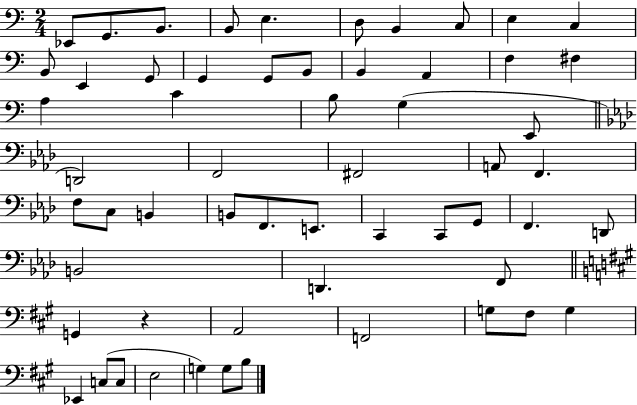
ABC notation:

X:1
T:
M:2/4
L:1/8
K:C clef=bass
_E,, G,,3/2 B,,3/2 | B,, E,3 | D, B,,2 C, | E,2 C,2 |
B,, E,,2 G,, | G,,2 G,, B,, | B,,2 A,,2 | F,2 ^F,2 |
A,2 C2 | B, (G,2 E,, ||
K:Ab clef=bass
=D,,4) | F,,4 | ^F,,4 | =A,, F,,3 |
F, C, =B,,2 | =B,, F,,3/2 =E,,3/2 | C,,2 C,, G,, | F,,3 =D,, |
=B,,4 | =D,,3 F,, ||
K:A clef=bass
=G,,2 z2 | A,,4 | =F,,4 | =G, F, =G,2 |
_E,,2 (=C, =C, | E,4 | =G,2) =G, B, |]